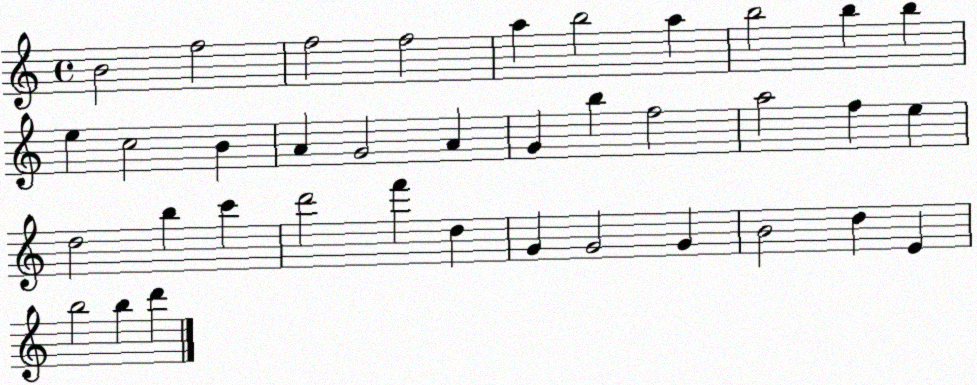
X:1
T:
M:C
L:1/8
K:C
B4 f4 | f4 f4 | a2 b4 a2 | b4 b2 b2 |
e2 c4 B2 | A2 G4 A2 | G2 b2 f4 | a4 f2 e2 |
d4 b2 c'2 | d'4 f'2 d2 | G2 G4 G2 | B4 d2 E2 |
b4 b2 d'2 |]